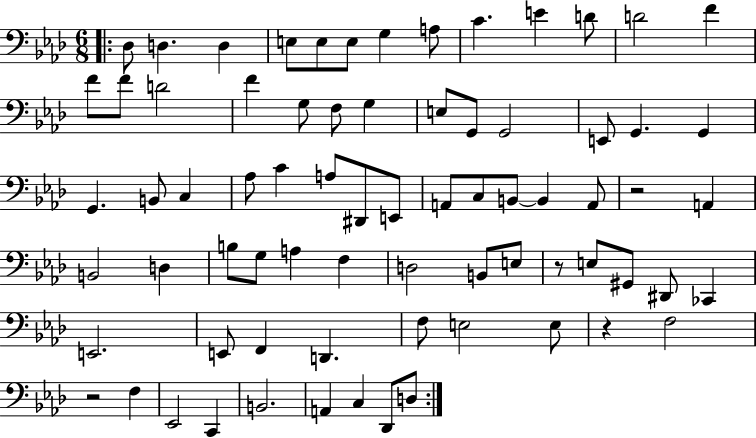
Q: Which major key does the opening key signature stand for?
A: Ab major